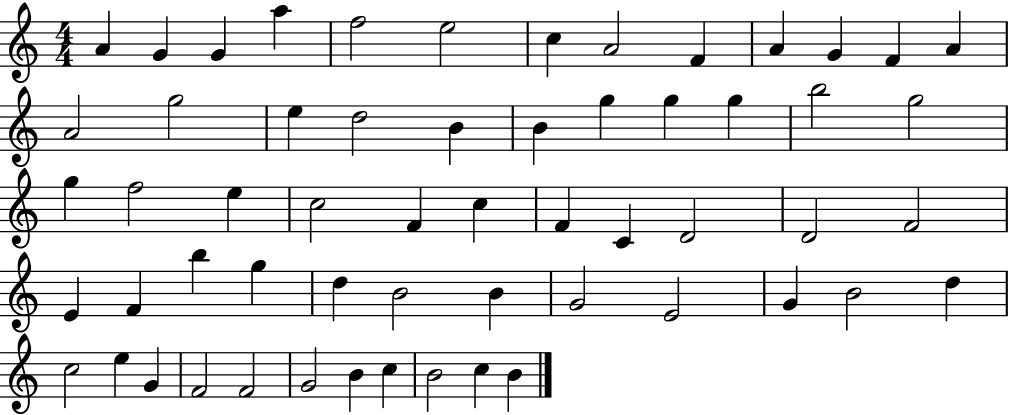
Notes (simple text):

A4/q G4/q G4/q A5/q F5/h E5/h C5/q A4/h F4/q A4/q G4/q F4/q A4/q A4/h G5/h E5/q D5/h B4/q B4/q G5/q G5/q G5/q B5/h G5/h G5/q F5/h E5/q C5/h F4/q C5/q F4/q C4/q D4/h D4/h F4/h E4/q F4/q B5/q G5/q D5/q B4/h B4/q G4/h E4/h G4/q B4/h D5/q C5/h E5/q G4/q F4/h F4/h G4/h B4/q C5/q B4/h C5/q B4/q